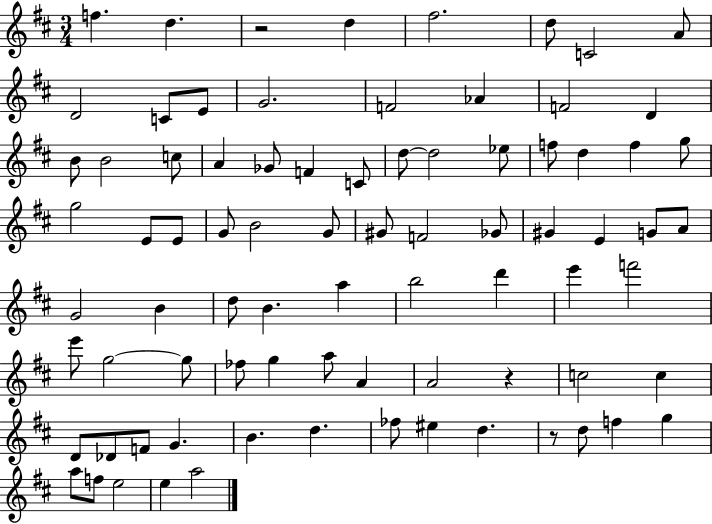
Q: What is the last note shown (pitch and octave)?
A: A5